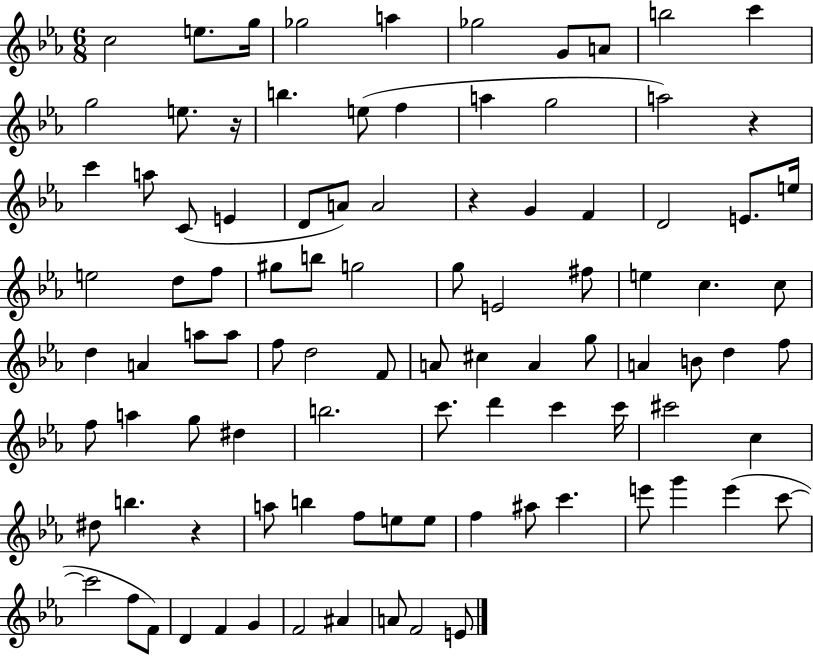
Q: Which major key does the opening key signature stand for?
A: Eb major